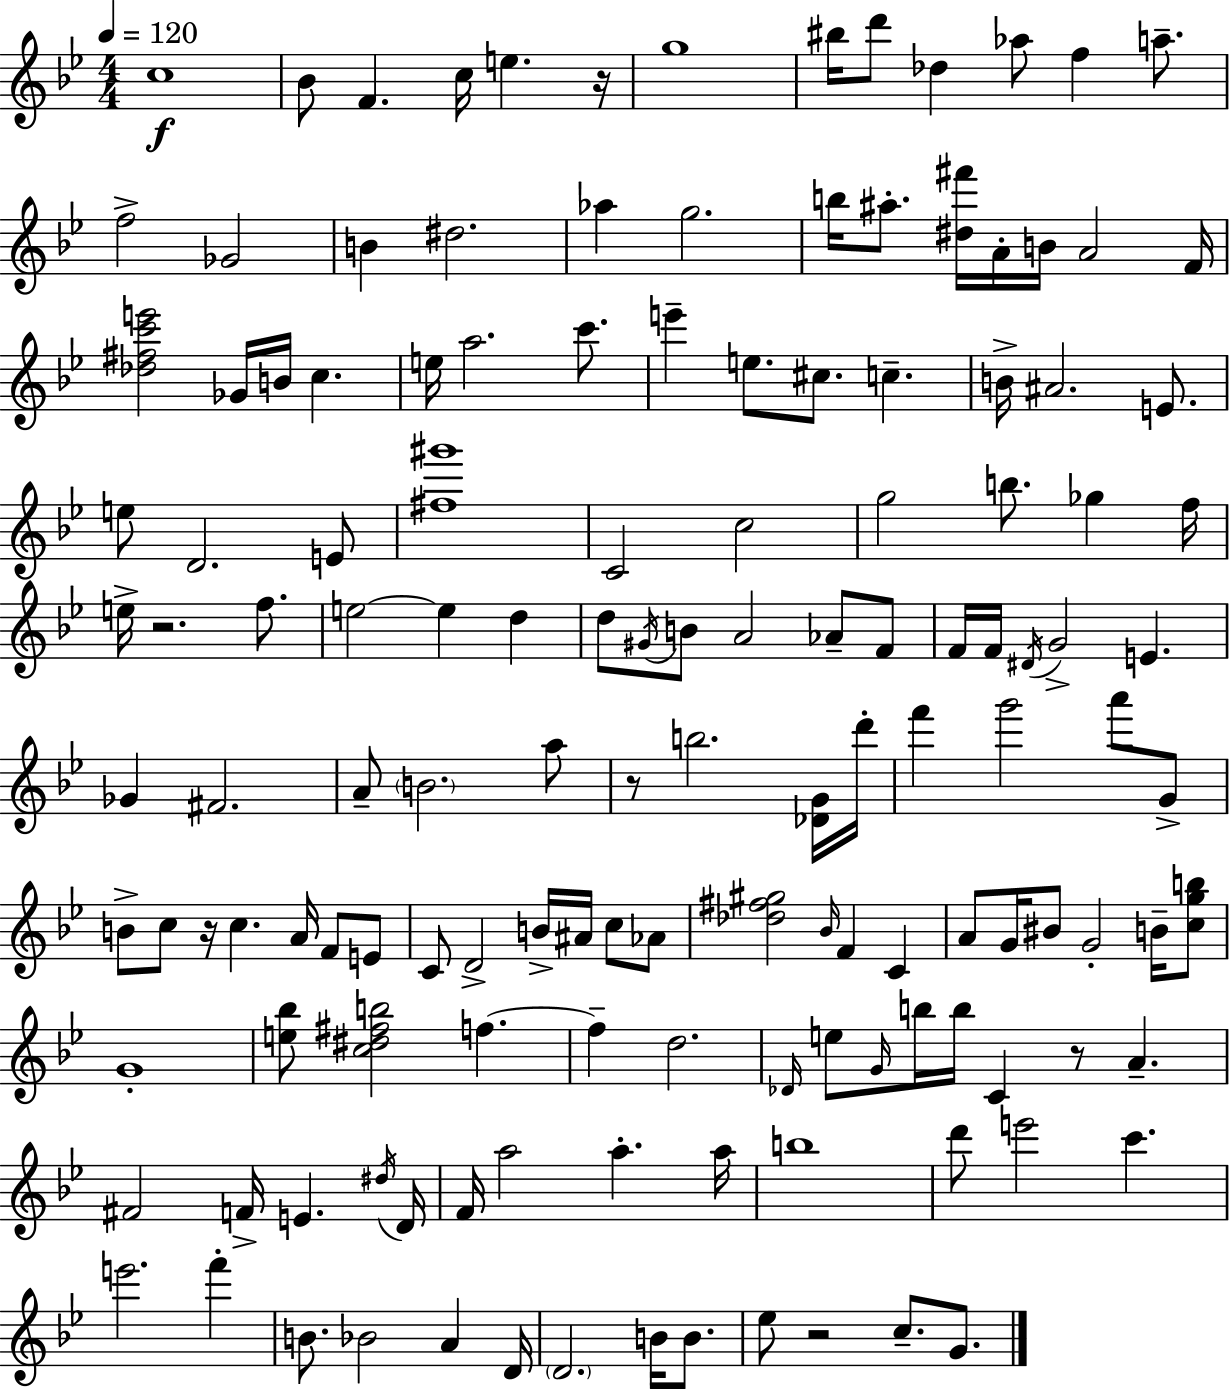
{
  \clef treble
  \numericTimeSignature
  \time 4/4
  \key bes \major
  \tempo 4 = 120
  c''1\f | bes'8 f'4. c''16 e''4. r16 | g''1 | bis''16 d'''8 des''4 aes''8 f''4 a''8.-- | \break f''2-> ges'2 | b'4 dis''2. | aes''4 g''2. | b''16 ais''8.-. <dis'' fis'''>16 a'16-. b'16 a'2 f'16 | \break <des'' fis'' c''' e'''>2 ges'16 b'16 c''4. | e''16 a''2. c'''8. | e'''4-- e''8. cis''8. c''4.-- | b'16-> ais'2. e'8. | \break e''8 d'2. e'8 | <fis'' gis'''>1 | c'2 c''2 | g''2 b''8. ges''4 f''16 | \break e''16-> r2. f''8. | e''2~ e''4 d''4 | d''8 \acciaccatura { gis'16 } b'8 a'2 aes'8-- f'8 | f'16 f'16 \acciaccatura { dis'16 } g'2-> e'4. | \break ges'4 fis'2. | a'8-- \parenthesize b'2. a''8 | r8 b''2. <des' g'>16 d'''16-. | f'''4 g'''2 a'''8 g'8-> | \break b'8-> c''8 r16 c''4. a'16 f'8 e'8 | c'8 d'2-> b'16-> ais'16 c''8 aes'8 | <des'' fis'' gis''>2 \grace { bes'16 } f'4 c'4 | a'8 g'16 bis'8 g'2-. b'16-- <c'' g'' b''>8 | \break g'1-. | <e'' bes''>8 <c'' dis'' fis'' b''>2 f''4.~ | f''4-- d''2. | \grace { des'16 } e''8 \grace { g'16 } b''16 b''16 c'4 r8 a'4.-- | \break fis'2 f'16-> e'4. \acciaccatura { dis''16 } d'16 | f'16 a''2 a''4.-. a''16 | b''1 | d'''8 e'''2 c'''4. | \break e'''2. f'''4-. | b'8. bes'2 a'4 d'16 | \parenthesize d'2. b'16 b'8. | ees''8 r2 c''8.-- g'8. | \break \bar "|."
}